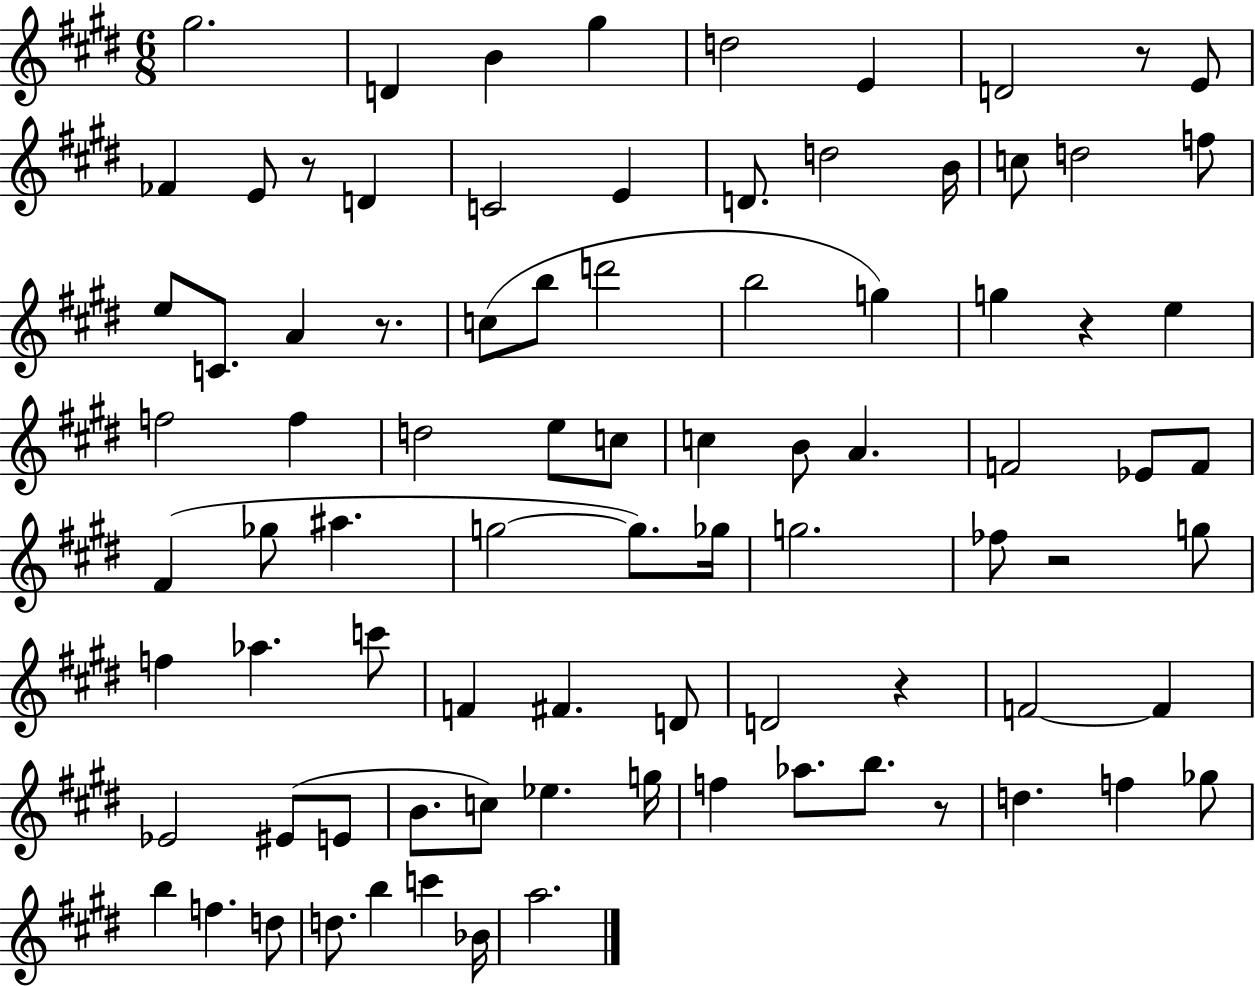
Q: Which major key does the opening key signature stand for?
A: E major